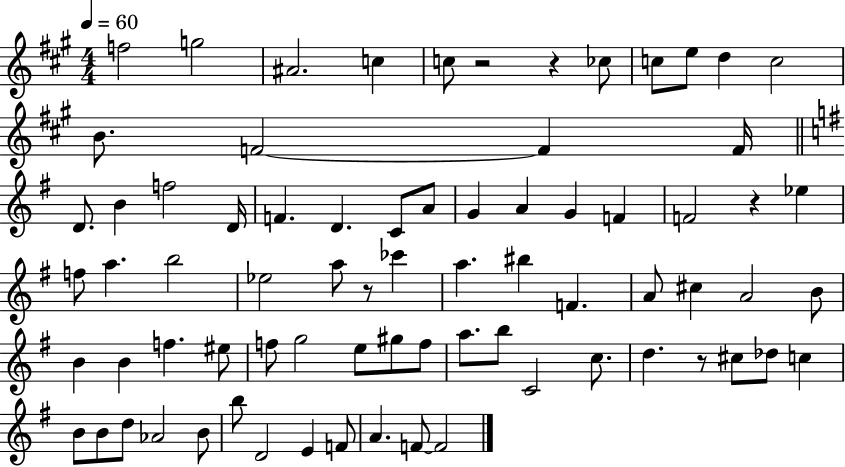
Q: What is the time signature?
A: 4/4